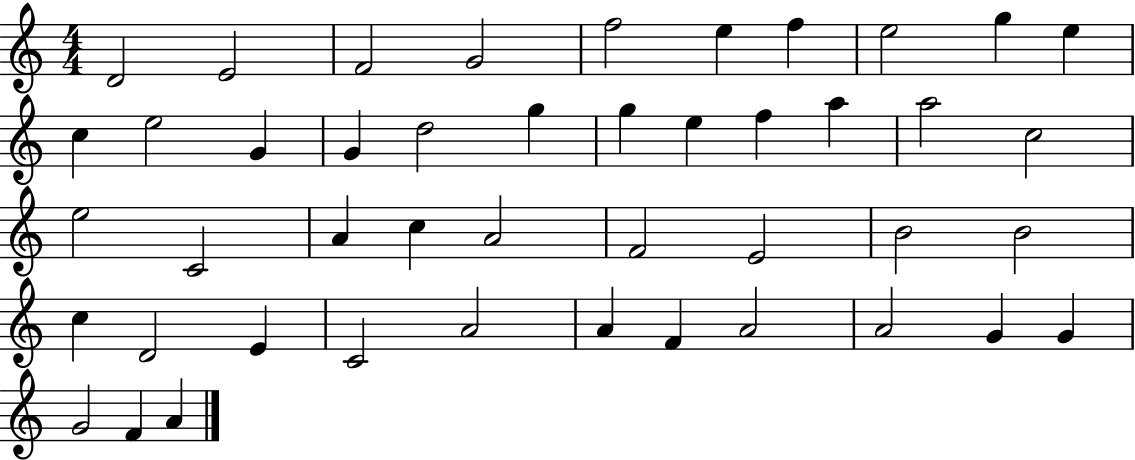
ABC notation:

X:1
T:
M:4/4
L:1/8
K:C
D4 E4 | F4 G4 | f4 e2 f2 | e4 g2 e2 |
c2 e4 G2 | G2 d4 g2 | g2 e2 f2 a2 | a4 c4 |
e4 C4 | A2 c2 A4 | F4 E4 | B4 B4 |
c2 D4 E2 | C4 A4 | A2 F2 A4 | A4 G2 G2 |
G4 F2 A2 |]